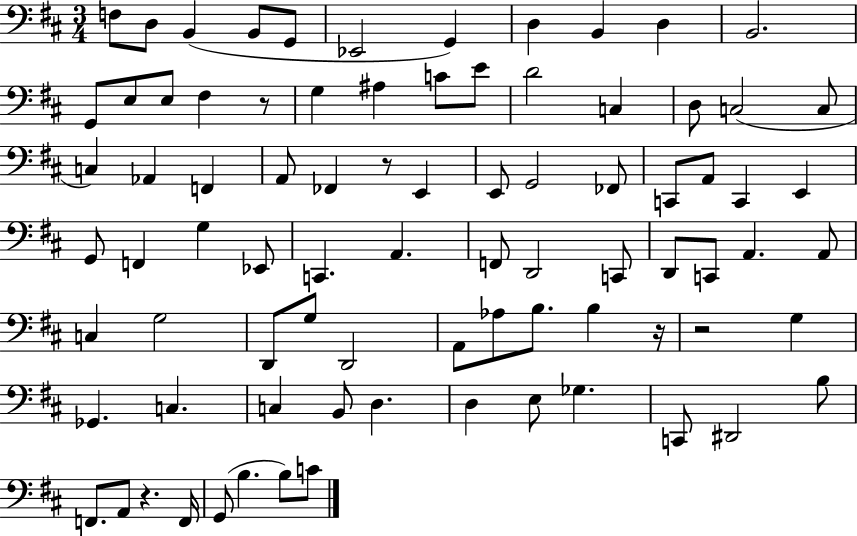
X:1
T:
M:3/4
L:1/8
K:D clef=bass
=F, D, (B,,2 B,, G,, | _E,,4 G,,2) | D,2 B,,2 D,2 | B,,6 |
G,, E, E, F,2 z | G,2 ^A,2 =C E | D4 =C,2 | D, (=C,4 =C, |
=C,2) _A,,2 =F,,2 | A,, _F,,2 z E,,2 | E,, G,,4 _F,, | =C,, A,, =C,,2 E,,2 |
G,, =F,,2 G,2 _E,, | =C,,3 A,,3 | =F,, D,,4 =C,, | D,, =C,, A,,3 A,, |
=C,2 G,4 | D,, G, D,,4 | A,, _A, B,3/2 B,2 z/2 | z4 G,2 |
_G,,3 =C,3 | =C,2 B,, D,3 | D,2 E, _G,3 | =C,, ^D,,4 B, |
=F,,3/2 A,, z3 =F,,/2 | (G,, B,3 B,) =C |]